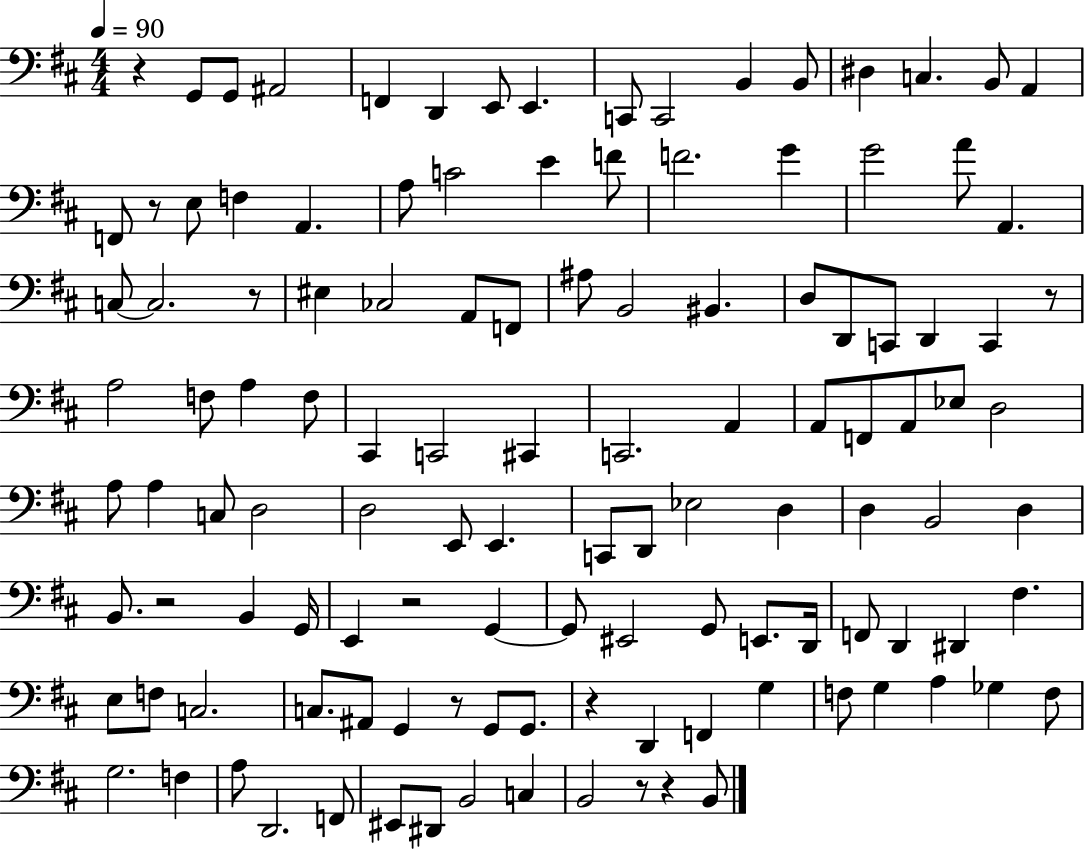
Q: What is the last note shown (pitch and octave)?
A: B2